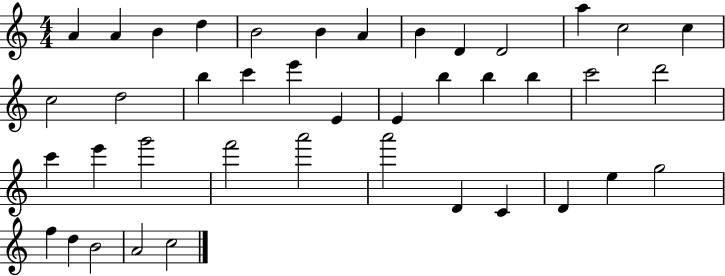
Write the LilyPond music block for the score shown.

{
  \clef treble
  \numericTimeSignature
  \time 4/4
  \key c \major
  a'4 a'4 b'4 d''4 | b'2 b'4 a'4 | b'4 d'4 d'2 | a''4 c''2 c''4 | \break c''2 d''2 | b''4 c'''4 e'''4 e'4 | e'4 b''4 b''4 b''4 | c'''2 d'''2 | \break c'''4 e'''4 g'''2 | f'''2 a'''2 | a'''2 d'4 c'4 | d'4 e''4 g''2 | \break f''4 d''4 b'2 | a'2 c''2 | \bar "|."
}